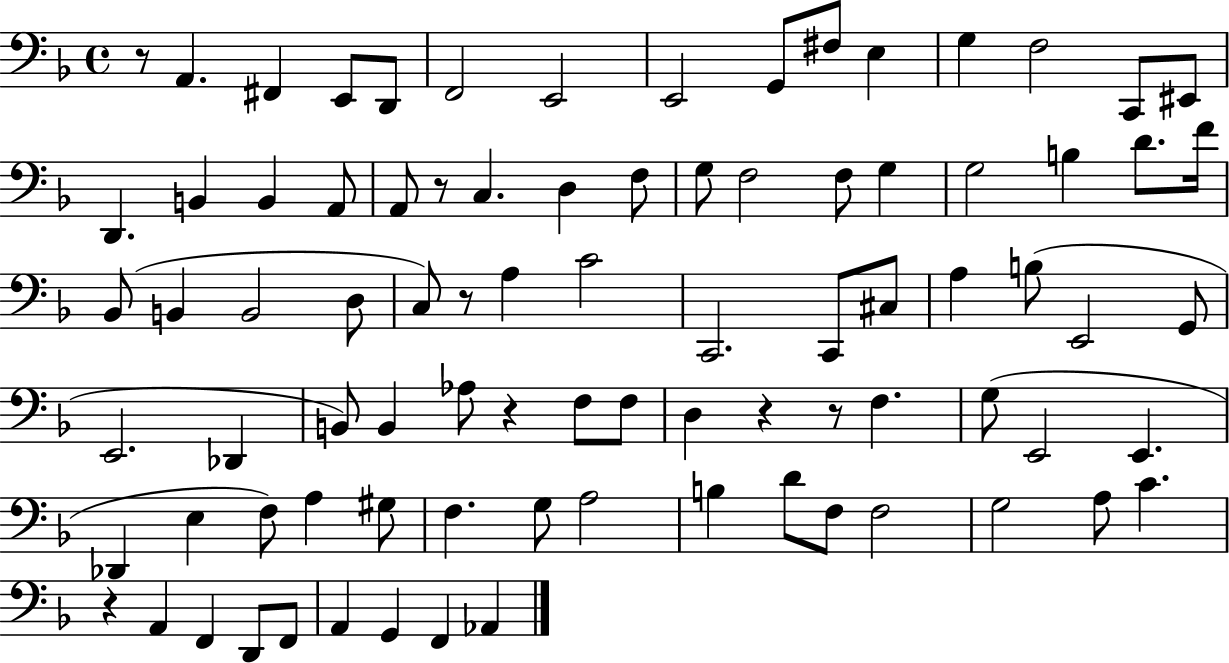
X:1
T:
M:C
L:1/8
K:F clef=bass
z A,,3 ^F,,2 E,, D,, | F,,4 E,,4 | E,,4 G,, ^F, E,2 | G,2 F,4 C,, ^E,, |
D,,3 =B,,2 =B,,2 A,, | A,, z C,3 D,2 F, | G, F,4 F, G,2 | G,4 =B,2 D3/2 F/2 |
(B,, =B,,2 =B,,4 D, | C,) z A,2 C4 | C,,6 C,, ^C, | A,2 (=B, E,,4 G,, |
E,,6 _D,,2 | =B,,) =B,,2 _A, z2 F, F, | D,2 z2 z F,3 | (G, E,,4 E,,3 |
_D,,2 E,2 F,) A,2 ^G, | F,3 G, A,4 | =B,2 D F, F,4 | G,4 A, C3 |
z2 A,,2 F,,2 D,, F,, | A,,2 G,,2 F,,2 _A,,2 |]